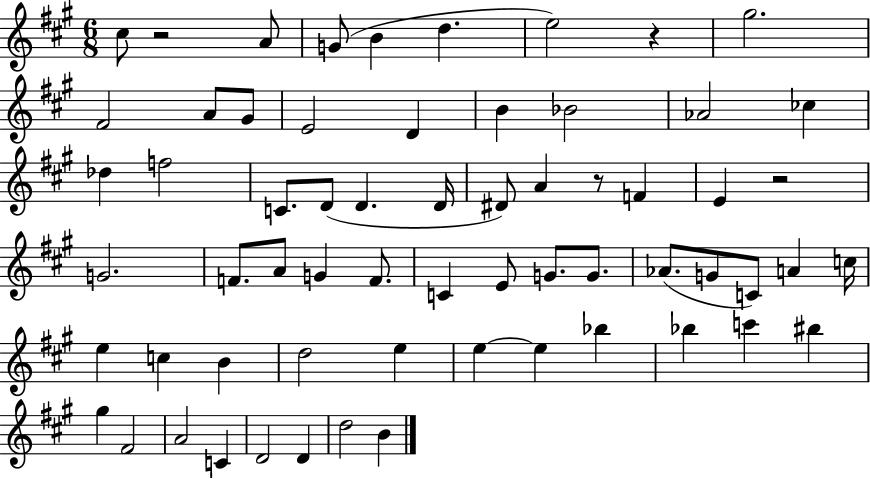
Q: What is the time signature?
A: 6/8